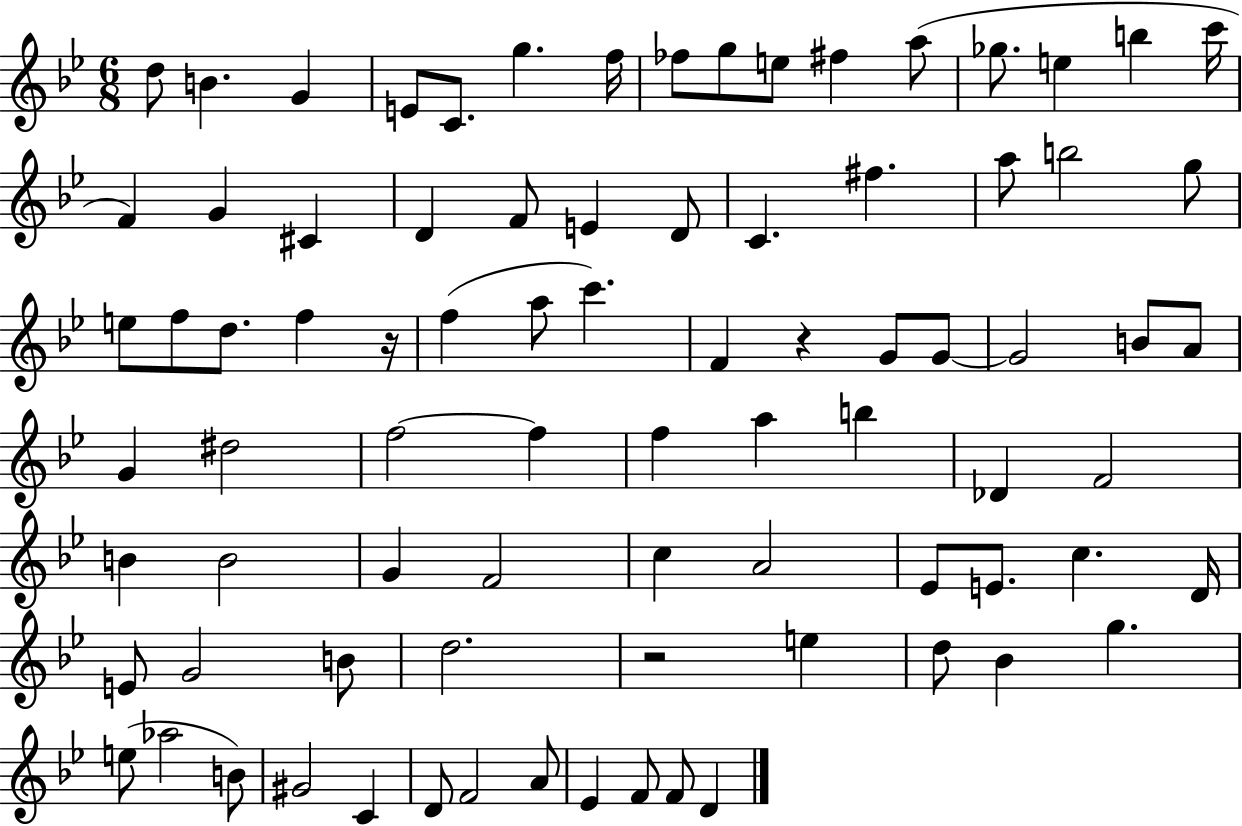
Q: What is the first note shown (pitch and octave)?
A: D5